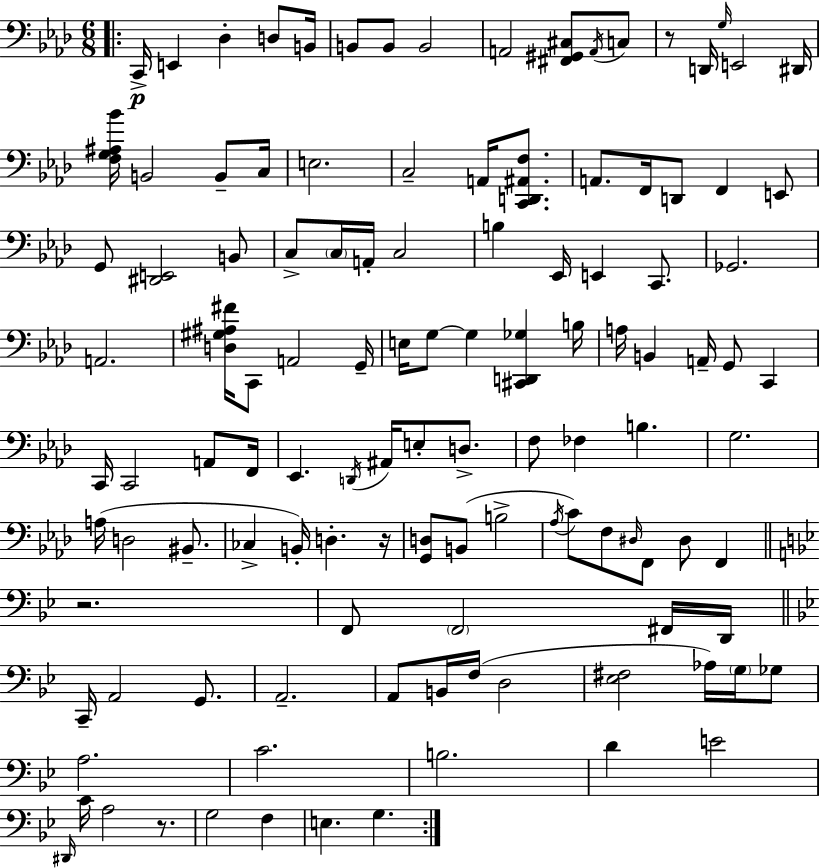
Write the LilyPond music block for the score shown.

{
  \clef bass
  \numericTimeSignature
  \time 6/8
  \key aes \major
  \repeat volta 2 { \bar ".|:" c,16->\p e,4 des4-. d8 b,16 | b,8 b,8 b,2 | a,2 <fis, gis, cis>8 \acciaccatura { a,16 } c8 | r8 d,16 \grace { g16 } e,2 dis,16 | \break <f g ais bes'>16 b,2 b,8-- c16 | e2. | c2-- a,16 <c, d, ais, f>8. | a,8. f,16 d,8 f,4 e,8 | \break g,8 <dis, e,>2 b,8 | c8-> \parenthesize c16 a,16-. c2 | b4 ees,16 e,4 c,8. | ges,2. | \break a,2. | <d gis ais fis'>16 c,8 a,2 g,16-- | e16 g8~ g4 <cis, d, ges>4 b16 | a16 b,4 a,16-- g,8 c,4 | \break c,16 c,2 a,8 f,16 | ees,4. \acciaccatura { d,16 } ais,16 e8-. d8.-> | f8 fes4 b4. | g2. | \break a16( d2 bis,8.-- | ces4-> b,16-.) d4.-. r16 | <g, d>8 b,8( b2-> | \acciaccatura { aes16 }) c'8 f8 \grace { dis16 } f,8 dis8 f,4 | \break \bar "||" \break \key g \minor r2. | f,8 \parenthesize f,2 fis,16 d,16 | \bar "||" \break \key bes \major c,16-- a,2 g,8. | a,2.-- | a,8 b,16 f16( d2 | <ees fis>2 aes16) \parenthesize g16 ges8 | \break a2. | c'2. | b2. | d'4 e'2 | \break \grace { dis,16 } c'16 a2 r8. | g2 f4 | e4. g4. | }
}